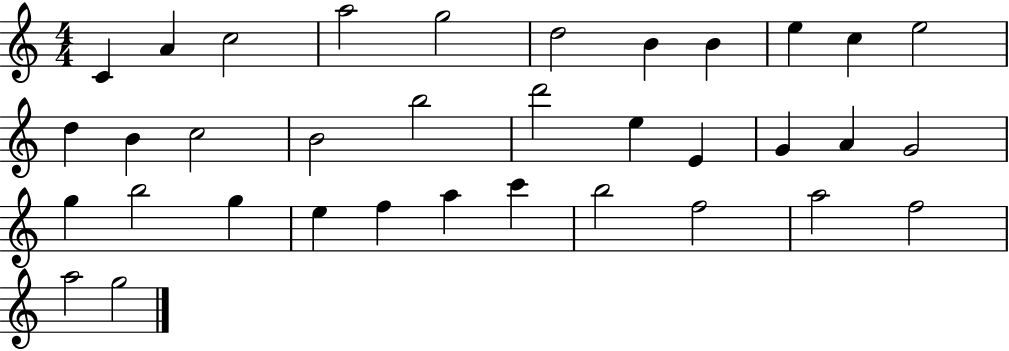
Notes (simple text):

C4/q A4/q C5/h A5/h G5/h D5/h B4/q B4/q E5/q C5/q E5/h D5/q B4/q C5/h B4/h B5/h D6/h E5/q E4/q G4/q A4/q G4/h G5/q B5/h G5/q E5/q F5/q A5/q C6/q B5/h F5/h A5/h F5/h A5/h G5/h